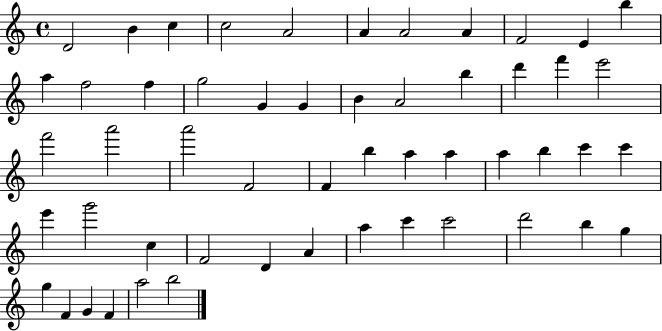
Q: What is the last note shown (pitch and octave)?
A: B5